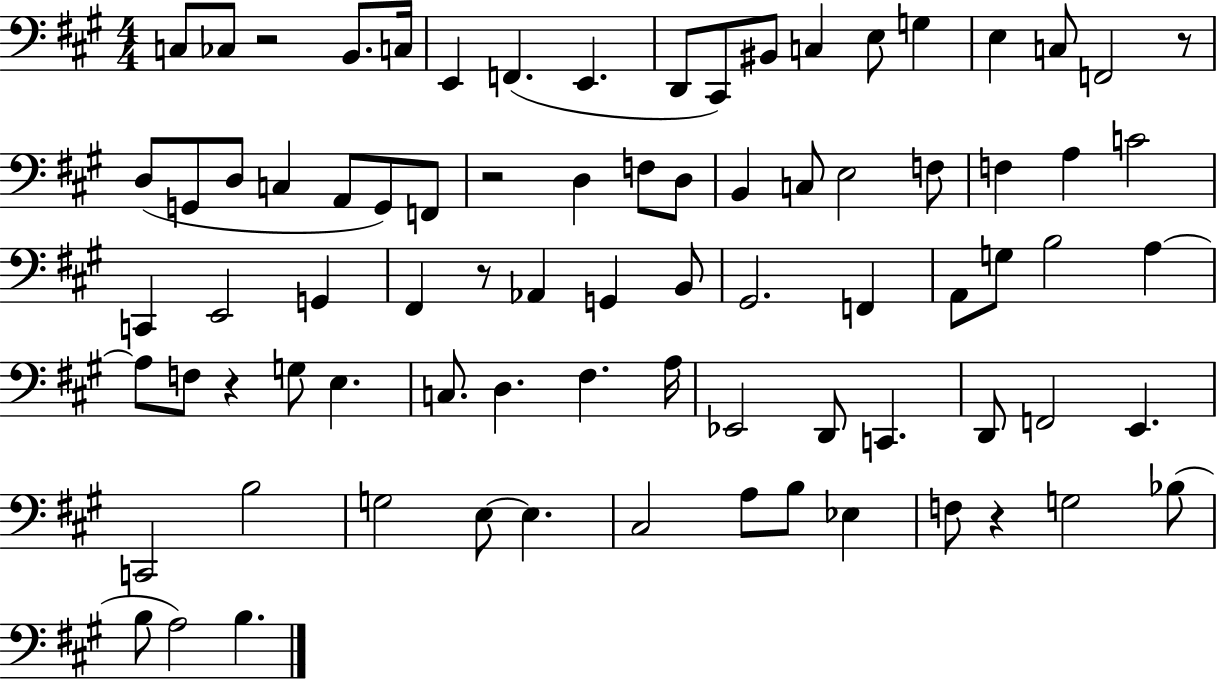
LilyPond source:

{
  \clef bass
  \numericTimeSignature
  \time 4/4
  \key a \major
  c8 ces8 r2 b,8. c16 | e,4 f,4.( e,4. | d,8 cis,8) bis,8 c4 e8 g4 | e4 c8 f,2 r8 | \break d8( g,8 d8 c4 a,8 g,8) f,8 | r2 d4 f8 d8 | b,4 c8 e2 f8 | f4 a4 c'2 | \break c,4 e,2 g,4 | fis,4 r8 aes,4 g,4 b,8 | gis,2. f,4 | a,8 g8 b2 a4~ | \break a8 f8 r4 g8 e4. | c8. d4. fis4. a16 | ees,2 d,8 c,4. | d,8 f,2 e,4. | \break c,2 b2 | g2 e8~ e4. | cis2 a8 b8 ees4 | f8 r4 g2 bes8( | \break b8 a2) b4. | \bar "|."
}